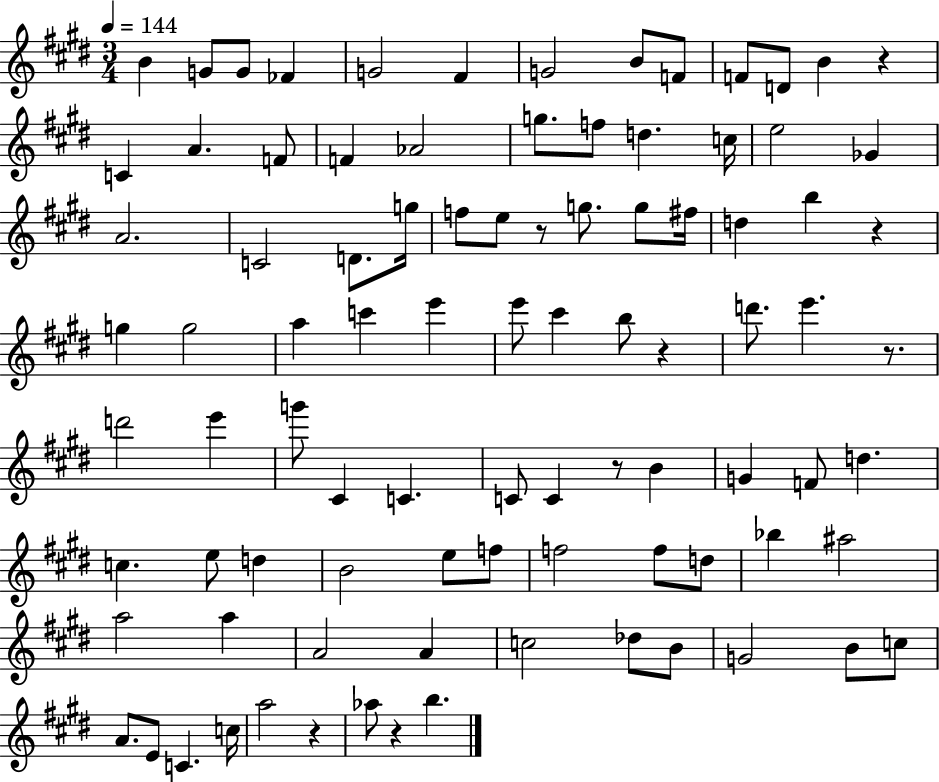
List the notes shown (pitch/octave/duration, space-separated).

B4/q G4/e G4/e Fb4/q G4/h F#4/q G4/h B4/e F4/e F4/e D4/e B4/q R/q C4/q A4/q. F4/e F4/q Ab4/h G5/e. F5/e D5/q. C5/s E5/h Gb4/q A4/h. C4/h D4/e. G5/s F5/e E5/e R/e G5/e. G5/e F#5/s D5/q B5/q R/q G5/q G5/h A5/q C6/q E6/q E6/e C#6/q B5/e R/q D6/e. E6/q. R/e. D6/h E6/q G6/e C#4/q C4/q. C4/e C4/q R/e B4/q G4/q F4/e D5/q. C5/q. E5/e D5/q B4/h E5/e F5/e F5/h F5/e D5/e Bb5/q A#5/h A5/h A5/q A4/h A4/q C5/h Db5/e B4/e G4/h B4/e C5/e A4/e. E4/e C4/q. C5/s A5/h R/q Ab5/e R/q B5/q.